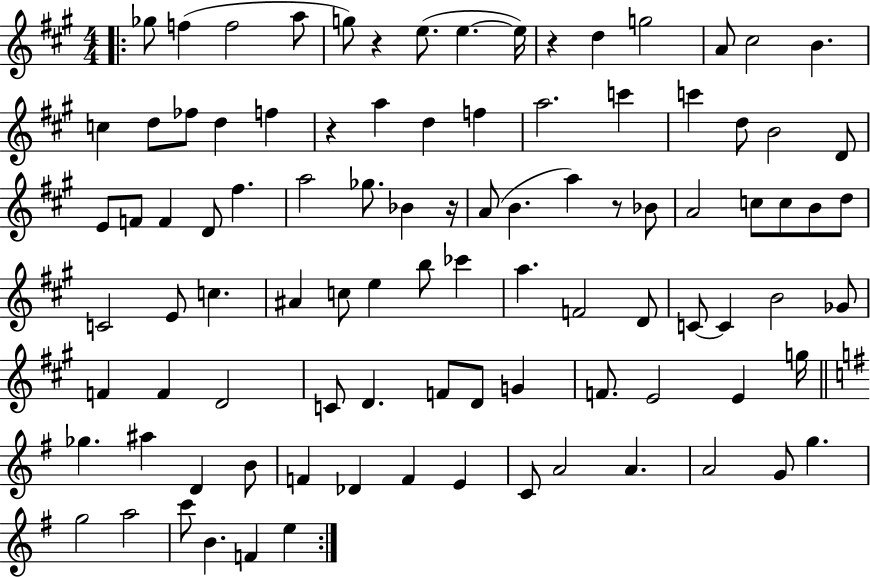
Gb5/e F5/q F5/h A5/e G5/e R/q E5/e. E5/q. E5/s R/q D5/q G5/h A4/e C#5/h B4/q. C5/q D5/e Fb5/e D5/q F5/q R/q A5/q D5/q F5/q A5/h. C6/q C6/q D5/e B4/h D4/e E4/e F4/e F4/q D4/e F#5/q. A5/h Gb5/e. Bb4/q R/s A4/e B4/q. A5/q R/e Bb4/e A4/h C5/e C5/e B4/e D5/e C4/h E4/e C5/q. A#4/q C5/e E5/q B5/e Cb6/q A5/q. F4/h D4/e C4/e C4/q B4/h Gb4/e F4/q F4/q D4/h C4/e D4/q. F4/e D4/e G4/q F4/e. E4/h E4/q G5/s Gb5/q. A#5/q D4/q B4/e F4/q Db4/q F4/q E4/q C4/e A4/h A4/q. A4/h G4/e G5/q. G5/h A5/h C6/e B4/q. F4/q E5/q